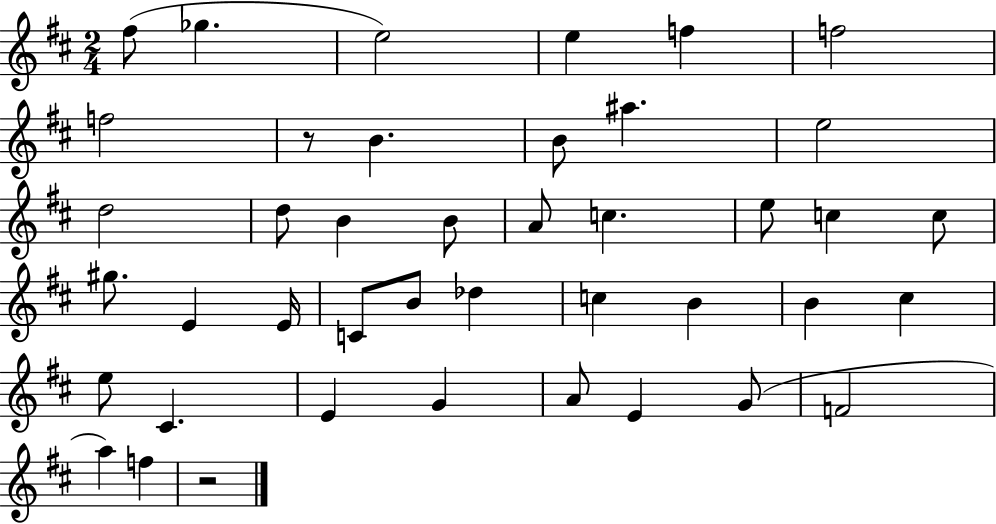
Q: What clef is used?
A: treble